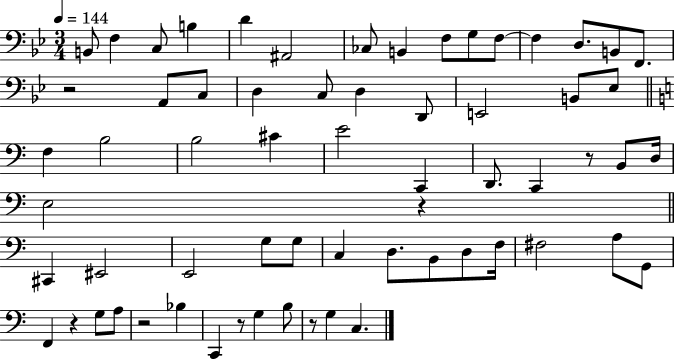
{
  \clef bass
  \numericTimeSignature
  \time 3/4
  \key bes \major
  \tempo 4 = 144
  b,8 f4 c8 b4 | d'4 ais,2 | ces8 b,4 f8 g8 f8~ | f4 d8. b,8 f,8. | \break r2 a,8 c8 | d4 c8 d4 d,8 | e,2 b,8 ees8 | \bar "||" \break \key c \major f4 b2 | b2 cis'4 | e'2 c,4 | d,8. c,4 r8 b,8 d16 | \break e2 r4 | \bar "||" \break \key c \major cis,4 eis,2 | e,2 g8 g8 | c4 d8. b,8 d8 f16 | fis2 a8 g,8 | \break f,4 r4 g8 a8 | r2 bes4 | c,4 r8 g4 b8 | r8 g4 c4. | \break \bar "|."
}